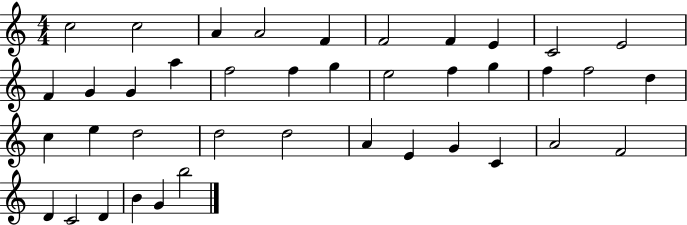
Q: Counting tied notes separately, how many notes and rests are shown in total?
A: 40